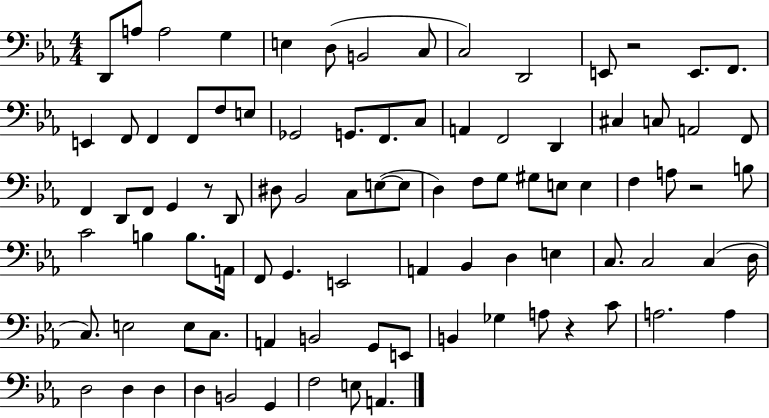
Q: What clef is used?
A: bass